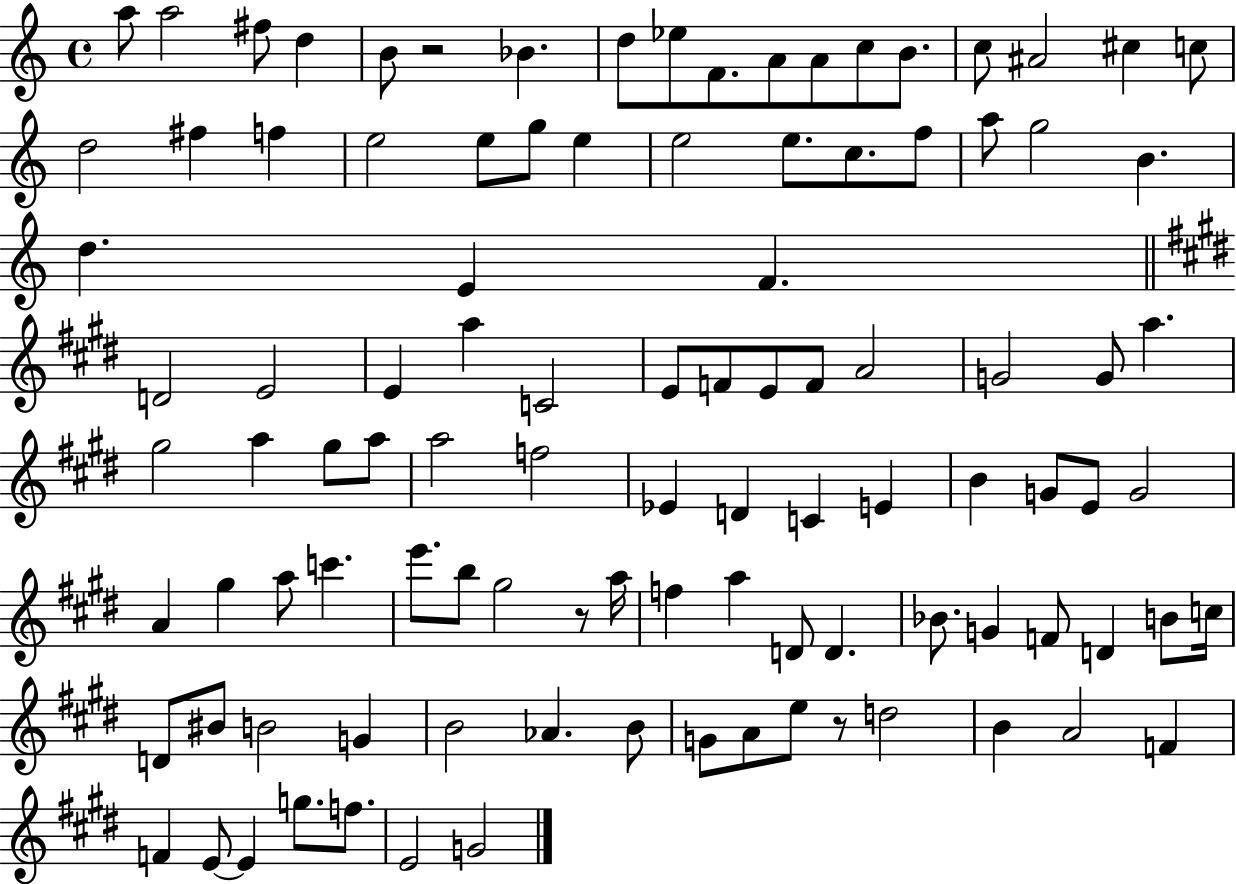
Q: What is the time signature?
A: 4/4